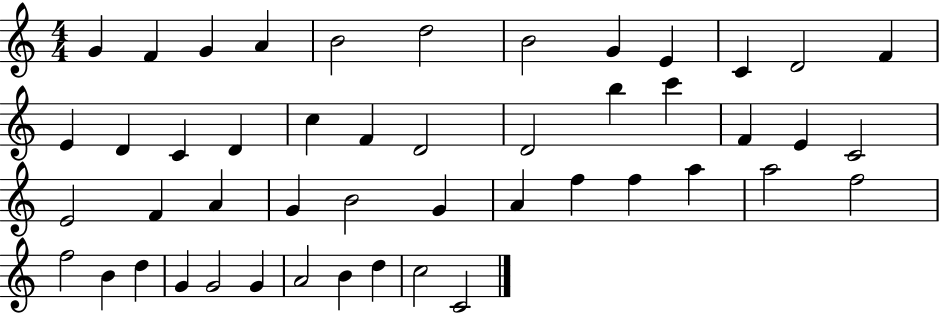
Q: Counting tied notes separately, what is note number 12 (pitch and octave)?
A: F4